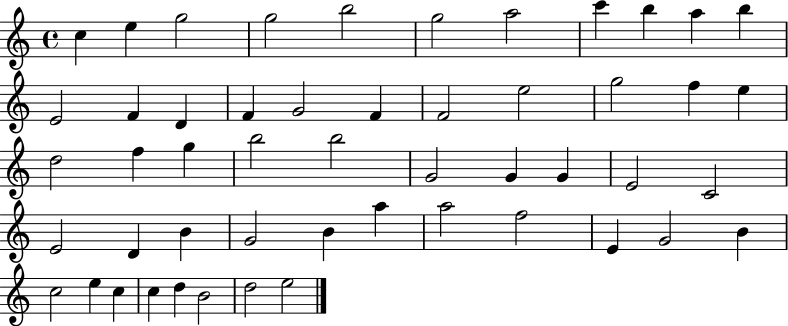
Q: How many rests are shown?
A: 0